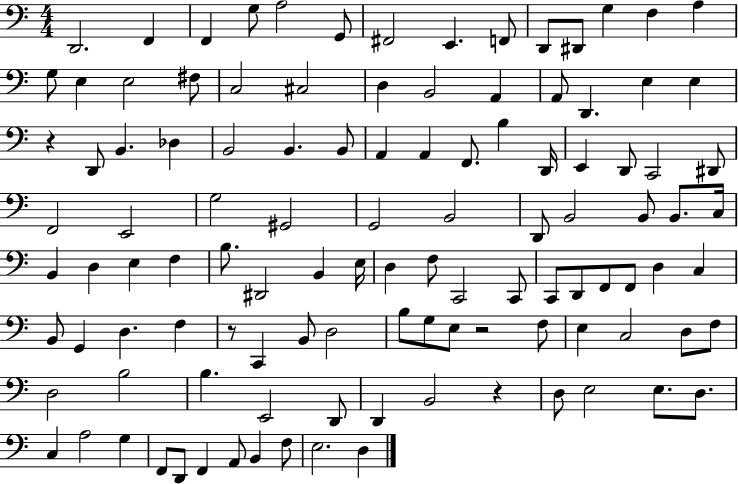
D2/h. F2/q F2/q G3/e A3/h G2/e F#2/h E2/q. F2/e D2/e D#2/e G3/q F3/q A3/q G3/e E3/q E3/h F#3/e C3/h C#3/h D3/q B2/h A2/q A2/e D2/q. E3/q E3/q R/q D2/e B2/q. Db3/q B2/h B2/q. B2/e A2/q A2/q F2/e. B3/q D2/s E2/q D2/e C2/h D#2/e F2/h E2/h G3/h G#2/h G2/h B2/h D2/e B2/h B2/e B2/e. C3/s B2/q D3/q E3/q F3/q B3/e. D#2/h B2/q E3/s D3/q F3/e C2/h C2/e C2/e D2/e F2/e F2/e D3/q C3/q B2/e G2/q D3/q. F3/q R/e C2/q B2/e D3/h B3/e G3/e E3/e R/h F3/e E3/q C3/h D3/e F3/e D3/h B3/h B3/q. E2/h D2/e D2/q B2/h R/q D3/e E3/h E3/e. D3/e. C3/q A3/h G3/q F2/e D2/e F2/q A2/e B2/q F3/e E3/h. D3/q